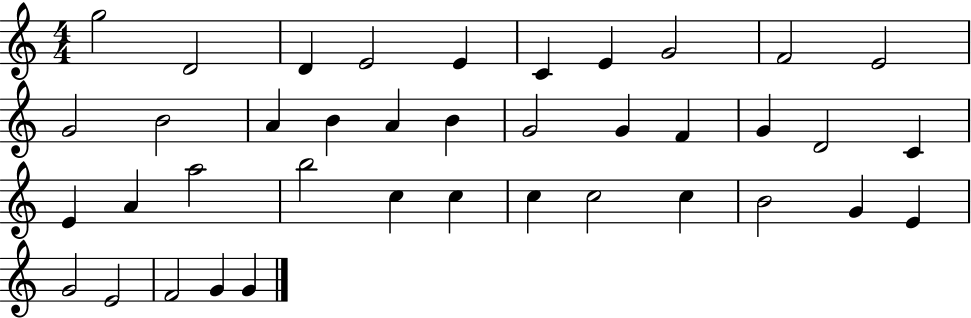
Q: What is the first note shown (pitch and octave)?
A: G5